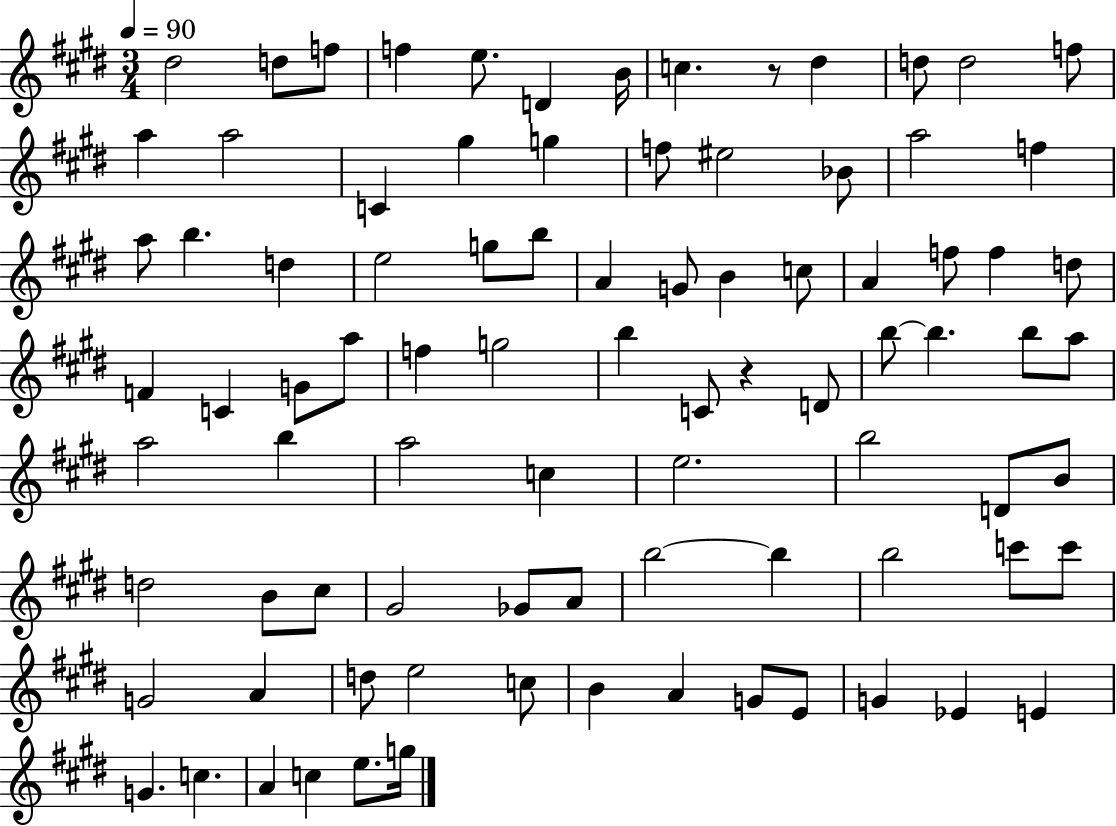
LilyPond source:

{
  \clef treble
  \numericTimeSignature
  \time 3/4
  \key e \major
  \tempo 4 = 90
  dis''2 d''8 f''8 | f''4 e''8. d'4 b'16 | c''4. r8 dis''4 | d''8 d''2 f''8 | \break a''4 a''2 | c'4 gis''4 g''4 | f''8 eis''2 bes'8 | a''2 f''4 | \break a''8 b''4. d''4 | e''2 g''8 b''8 | a'4 g'8 b'4 c''8 | a'4 f''8 f''4 d''8 | \break f'4 c'4 g'8 a''8 | f''4 g''2 | b''4 c'8 r4 d'8 | b''8~ b''4. b''8 a''8 | \break a''2 b''4 | a''2 c''4 | e''2. | b''2 d'8 b'8 | \break d''2 b'8 cis''8 | gis'2 ges'8 a'8 | b''2~ b''4 | b''2 c'''8 c'''8 | \break g'2 a'4 | d''8 e''2 c''8 | b'4 a'4 g'8 e'8 | g'4 ees'4 e'4 | \break g'4. c''4. | a'4 c''4 e''8. g''16 | \bar "|."
}